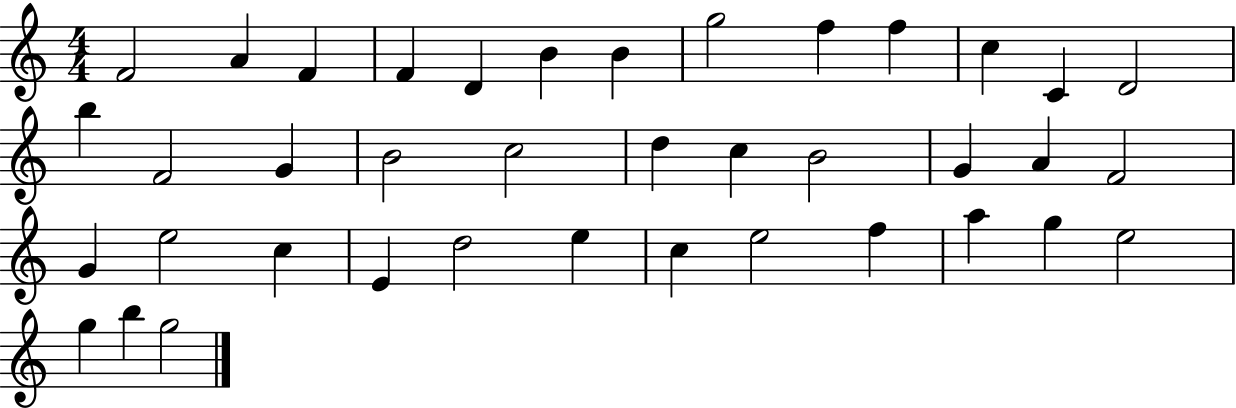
F4/h A4/q F4/q F4/q D4/q B4/q B4/q G5/h F5/q F5/q C5/q C4/q D4/h B5/q F4/h G4/q B4/h C5/h D5/q C5/q B4/h G4/q A4/q F4/h G4/q E5/h C5/q E4/q D5/h E5/q C5/q E5/h F5/q A5/q G5/q E5/h G5/q B5/q G5/h